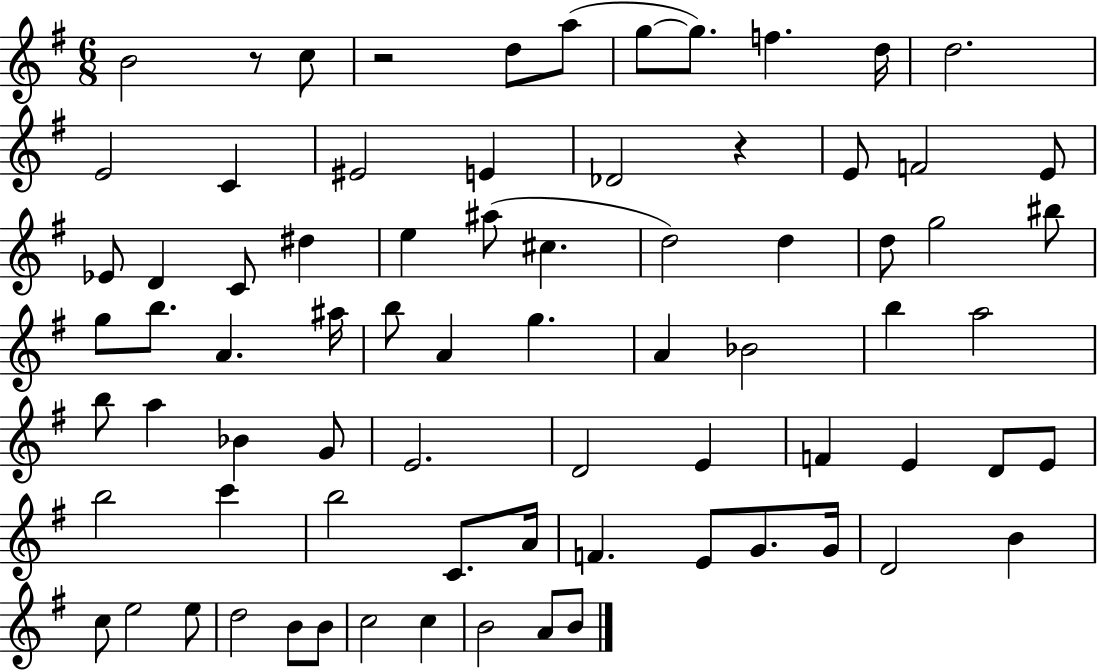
B4/h R/e C5/e R/h D5/e A5/e G5/e G5/e. F5/q. D5/s D5/h. E4/h C4/q E#4/h E4/q Db4/h R/q E4/e F4/h E4/e Eb4/e D4/q C4/e D#5/q E5/q A#5/e C#5/q. D5/h D5/q D5/e G5/h B#5/e G5/e B5/e. A4/q. A#5/s B5/e A4/q G5/q. A4/q Bb4/h B5/q A5/h B5/e A5/q Bb4/q G4/e E4/h. D4/h E4/q F4/q E4/q D4/e E4/e B5/h C6/q B5/h C4/e. A4/s F4/q. E4/e G4/e. G4/s D4/h B4/q C5/e E5/h E5/e D5/h B4/e B4/e C5/h C5/q B4/h A4/e B4/e